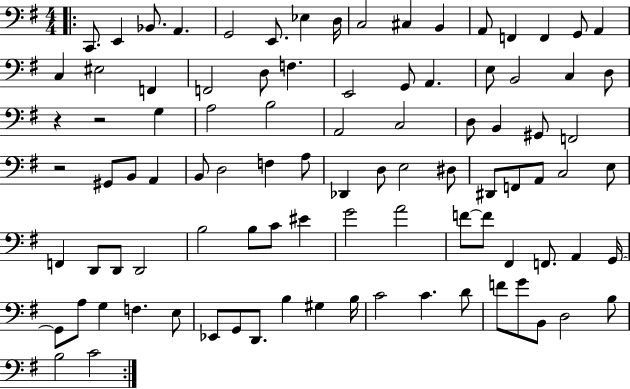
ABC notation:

X:1
T:
M:4/4
L:1/8
K:G clef=bass
|: C,,3/2 E,,2 _B,,3/2 A,,3 | G,,4 E,,3/2 _E,2 D,/2 | C,4 ^C,2 B,,2 | A,, =F,,2 =F,,2 G,, A,,2 |
C,2 ^E,4 =F,,2 | =F,,4 D, =F,3 | E,,4 G,, A,,3 | E, B,,4 C,2 D, |
z2 z4 G,2 | A,4 B,4 | A,,4 C,4 | D, B,,2 ^G,, =F,,4 |
z4 ^G,, B,, A,,2 | B,, D,4 =F,2 A, | _D,,2 =D, E,4 ^D, | ^D,, =F,, A,, C,4 E, |
=F,,2 D,, D,, D,,4 | B,4 B, C ^E2 | G4 A4 | =F- =F ^F,,2 =F,,3/2 A,,2 G,,/2- |
G,, A, G,2 =F,3 E, | _E,, G,, D,,3/2 B,2 ^G,2 B,/2 | C4 C3 D | =F G B,, D,4 B, |
B,4 C4 :|